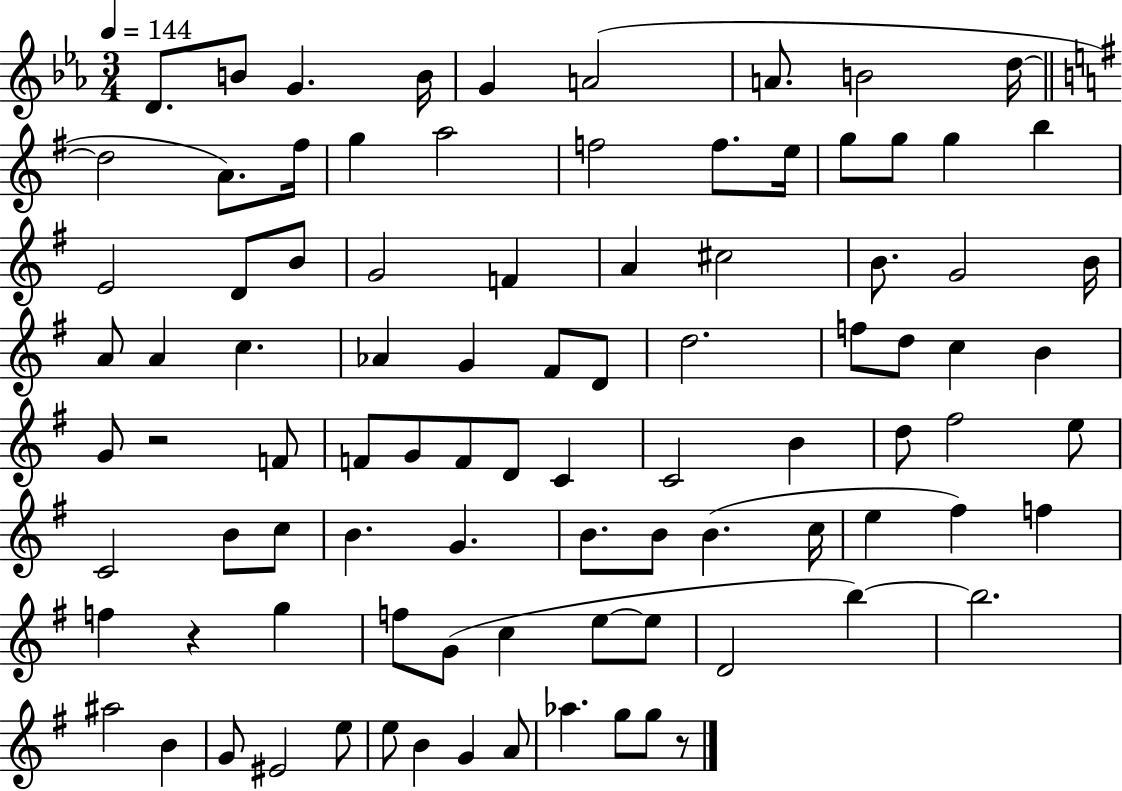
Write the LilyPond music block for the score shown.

{
  \clef treble
  \numericTimeSignature
  \time 3/4
  \key ees \major
  \tempo 4 = 144
  d'8. b'8 g'4. b'16 | g'4 a'2( | a'8. b'2 d''16~ | \bar "||" \break \key e \minor d''2 a'8.) fis''16 | g''4 a''2 | f''2 f''8. e''16 | g''8 g''8 g''4 b''4 | \break e'2 d'8 b'8 | g'2 f'4 | a'4 cis''2 | b'8. g'2 b'16 | \break a'8 a'4 c''4. | aes'4 g'4 fis'8 d'8 | d''2. | f''8 d''8 c''4 b'4 | \break g'8 r2 f'8 | f'8 g'8 f'8 d'8 c'4 | c'2 b'4 | d''8 fis''2 e''8 | \break c'2 b'8 c''8 | b'4. g'4. | b'8. b'8 b'4.( c''16 | e''4 fis''4) f''4 | \break f''4 r4 g''4 | f''8 g'8( c''4 e''8~ e''8 | d'2 b''4~) | b''2. | \break ais''2 b'4 | g'8 eis'2 e''8 | e''8 b'4 g'4 a'8 | aes''4. g''8 g''8 r8 | \break \bar "|."
}